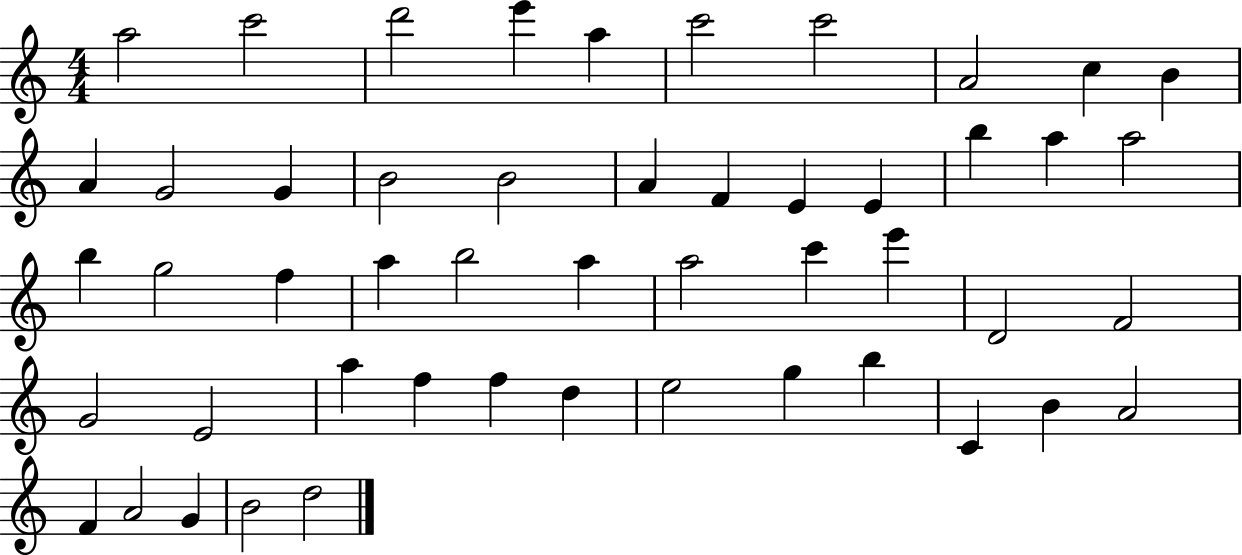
X:1
T:
M:4/4
L:1/8
K:C
a4 c'4 | d'4 e'2 a2 | c'4 c'4 | A4 c2 B2 |
A2 G4 G2 | B4 B4 | A2 F2 E2 E2 | b2 a2 a4 |
b2 g4 f2 | a2 b4 a2 | a4 c'2 e'2 | D4 F4 |
G4 E4 | a2 f2 f2 d2 | e4 g2 b2 | C2 B2 A4 |
F2 A4 G2 | B4 d4 |]